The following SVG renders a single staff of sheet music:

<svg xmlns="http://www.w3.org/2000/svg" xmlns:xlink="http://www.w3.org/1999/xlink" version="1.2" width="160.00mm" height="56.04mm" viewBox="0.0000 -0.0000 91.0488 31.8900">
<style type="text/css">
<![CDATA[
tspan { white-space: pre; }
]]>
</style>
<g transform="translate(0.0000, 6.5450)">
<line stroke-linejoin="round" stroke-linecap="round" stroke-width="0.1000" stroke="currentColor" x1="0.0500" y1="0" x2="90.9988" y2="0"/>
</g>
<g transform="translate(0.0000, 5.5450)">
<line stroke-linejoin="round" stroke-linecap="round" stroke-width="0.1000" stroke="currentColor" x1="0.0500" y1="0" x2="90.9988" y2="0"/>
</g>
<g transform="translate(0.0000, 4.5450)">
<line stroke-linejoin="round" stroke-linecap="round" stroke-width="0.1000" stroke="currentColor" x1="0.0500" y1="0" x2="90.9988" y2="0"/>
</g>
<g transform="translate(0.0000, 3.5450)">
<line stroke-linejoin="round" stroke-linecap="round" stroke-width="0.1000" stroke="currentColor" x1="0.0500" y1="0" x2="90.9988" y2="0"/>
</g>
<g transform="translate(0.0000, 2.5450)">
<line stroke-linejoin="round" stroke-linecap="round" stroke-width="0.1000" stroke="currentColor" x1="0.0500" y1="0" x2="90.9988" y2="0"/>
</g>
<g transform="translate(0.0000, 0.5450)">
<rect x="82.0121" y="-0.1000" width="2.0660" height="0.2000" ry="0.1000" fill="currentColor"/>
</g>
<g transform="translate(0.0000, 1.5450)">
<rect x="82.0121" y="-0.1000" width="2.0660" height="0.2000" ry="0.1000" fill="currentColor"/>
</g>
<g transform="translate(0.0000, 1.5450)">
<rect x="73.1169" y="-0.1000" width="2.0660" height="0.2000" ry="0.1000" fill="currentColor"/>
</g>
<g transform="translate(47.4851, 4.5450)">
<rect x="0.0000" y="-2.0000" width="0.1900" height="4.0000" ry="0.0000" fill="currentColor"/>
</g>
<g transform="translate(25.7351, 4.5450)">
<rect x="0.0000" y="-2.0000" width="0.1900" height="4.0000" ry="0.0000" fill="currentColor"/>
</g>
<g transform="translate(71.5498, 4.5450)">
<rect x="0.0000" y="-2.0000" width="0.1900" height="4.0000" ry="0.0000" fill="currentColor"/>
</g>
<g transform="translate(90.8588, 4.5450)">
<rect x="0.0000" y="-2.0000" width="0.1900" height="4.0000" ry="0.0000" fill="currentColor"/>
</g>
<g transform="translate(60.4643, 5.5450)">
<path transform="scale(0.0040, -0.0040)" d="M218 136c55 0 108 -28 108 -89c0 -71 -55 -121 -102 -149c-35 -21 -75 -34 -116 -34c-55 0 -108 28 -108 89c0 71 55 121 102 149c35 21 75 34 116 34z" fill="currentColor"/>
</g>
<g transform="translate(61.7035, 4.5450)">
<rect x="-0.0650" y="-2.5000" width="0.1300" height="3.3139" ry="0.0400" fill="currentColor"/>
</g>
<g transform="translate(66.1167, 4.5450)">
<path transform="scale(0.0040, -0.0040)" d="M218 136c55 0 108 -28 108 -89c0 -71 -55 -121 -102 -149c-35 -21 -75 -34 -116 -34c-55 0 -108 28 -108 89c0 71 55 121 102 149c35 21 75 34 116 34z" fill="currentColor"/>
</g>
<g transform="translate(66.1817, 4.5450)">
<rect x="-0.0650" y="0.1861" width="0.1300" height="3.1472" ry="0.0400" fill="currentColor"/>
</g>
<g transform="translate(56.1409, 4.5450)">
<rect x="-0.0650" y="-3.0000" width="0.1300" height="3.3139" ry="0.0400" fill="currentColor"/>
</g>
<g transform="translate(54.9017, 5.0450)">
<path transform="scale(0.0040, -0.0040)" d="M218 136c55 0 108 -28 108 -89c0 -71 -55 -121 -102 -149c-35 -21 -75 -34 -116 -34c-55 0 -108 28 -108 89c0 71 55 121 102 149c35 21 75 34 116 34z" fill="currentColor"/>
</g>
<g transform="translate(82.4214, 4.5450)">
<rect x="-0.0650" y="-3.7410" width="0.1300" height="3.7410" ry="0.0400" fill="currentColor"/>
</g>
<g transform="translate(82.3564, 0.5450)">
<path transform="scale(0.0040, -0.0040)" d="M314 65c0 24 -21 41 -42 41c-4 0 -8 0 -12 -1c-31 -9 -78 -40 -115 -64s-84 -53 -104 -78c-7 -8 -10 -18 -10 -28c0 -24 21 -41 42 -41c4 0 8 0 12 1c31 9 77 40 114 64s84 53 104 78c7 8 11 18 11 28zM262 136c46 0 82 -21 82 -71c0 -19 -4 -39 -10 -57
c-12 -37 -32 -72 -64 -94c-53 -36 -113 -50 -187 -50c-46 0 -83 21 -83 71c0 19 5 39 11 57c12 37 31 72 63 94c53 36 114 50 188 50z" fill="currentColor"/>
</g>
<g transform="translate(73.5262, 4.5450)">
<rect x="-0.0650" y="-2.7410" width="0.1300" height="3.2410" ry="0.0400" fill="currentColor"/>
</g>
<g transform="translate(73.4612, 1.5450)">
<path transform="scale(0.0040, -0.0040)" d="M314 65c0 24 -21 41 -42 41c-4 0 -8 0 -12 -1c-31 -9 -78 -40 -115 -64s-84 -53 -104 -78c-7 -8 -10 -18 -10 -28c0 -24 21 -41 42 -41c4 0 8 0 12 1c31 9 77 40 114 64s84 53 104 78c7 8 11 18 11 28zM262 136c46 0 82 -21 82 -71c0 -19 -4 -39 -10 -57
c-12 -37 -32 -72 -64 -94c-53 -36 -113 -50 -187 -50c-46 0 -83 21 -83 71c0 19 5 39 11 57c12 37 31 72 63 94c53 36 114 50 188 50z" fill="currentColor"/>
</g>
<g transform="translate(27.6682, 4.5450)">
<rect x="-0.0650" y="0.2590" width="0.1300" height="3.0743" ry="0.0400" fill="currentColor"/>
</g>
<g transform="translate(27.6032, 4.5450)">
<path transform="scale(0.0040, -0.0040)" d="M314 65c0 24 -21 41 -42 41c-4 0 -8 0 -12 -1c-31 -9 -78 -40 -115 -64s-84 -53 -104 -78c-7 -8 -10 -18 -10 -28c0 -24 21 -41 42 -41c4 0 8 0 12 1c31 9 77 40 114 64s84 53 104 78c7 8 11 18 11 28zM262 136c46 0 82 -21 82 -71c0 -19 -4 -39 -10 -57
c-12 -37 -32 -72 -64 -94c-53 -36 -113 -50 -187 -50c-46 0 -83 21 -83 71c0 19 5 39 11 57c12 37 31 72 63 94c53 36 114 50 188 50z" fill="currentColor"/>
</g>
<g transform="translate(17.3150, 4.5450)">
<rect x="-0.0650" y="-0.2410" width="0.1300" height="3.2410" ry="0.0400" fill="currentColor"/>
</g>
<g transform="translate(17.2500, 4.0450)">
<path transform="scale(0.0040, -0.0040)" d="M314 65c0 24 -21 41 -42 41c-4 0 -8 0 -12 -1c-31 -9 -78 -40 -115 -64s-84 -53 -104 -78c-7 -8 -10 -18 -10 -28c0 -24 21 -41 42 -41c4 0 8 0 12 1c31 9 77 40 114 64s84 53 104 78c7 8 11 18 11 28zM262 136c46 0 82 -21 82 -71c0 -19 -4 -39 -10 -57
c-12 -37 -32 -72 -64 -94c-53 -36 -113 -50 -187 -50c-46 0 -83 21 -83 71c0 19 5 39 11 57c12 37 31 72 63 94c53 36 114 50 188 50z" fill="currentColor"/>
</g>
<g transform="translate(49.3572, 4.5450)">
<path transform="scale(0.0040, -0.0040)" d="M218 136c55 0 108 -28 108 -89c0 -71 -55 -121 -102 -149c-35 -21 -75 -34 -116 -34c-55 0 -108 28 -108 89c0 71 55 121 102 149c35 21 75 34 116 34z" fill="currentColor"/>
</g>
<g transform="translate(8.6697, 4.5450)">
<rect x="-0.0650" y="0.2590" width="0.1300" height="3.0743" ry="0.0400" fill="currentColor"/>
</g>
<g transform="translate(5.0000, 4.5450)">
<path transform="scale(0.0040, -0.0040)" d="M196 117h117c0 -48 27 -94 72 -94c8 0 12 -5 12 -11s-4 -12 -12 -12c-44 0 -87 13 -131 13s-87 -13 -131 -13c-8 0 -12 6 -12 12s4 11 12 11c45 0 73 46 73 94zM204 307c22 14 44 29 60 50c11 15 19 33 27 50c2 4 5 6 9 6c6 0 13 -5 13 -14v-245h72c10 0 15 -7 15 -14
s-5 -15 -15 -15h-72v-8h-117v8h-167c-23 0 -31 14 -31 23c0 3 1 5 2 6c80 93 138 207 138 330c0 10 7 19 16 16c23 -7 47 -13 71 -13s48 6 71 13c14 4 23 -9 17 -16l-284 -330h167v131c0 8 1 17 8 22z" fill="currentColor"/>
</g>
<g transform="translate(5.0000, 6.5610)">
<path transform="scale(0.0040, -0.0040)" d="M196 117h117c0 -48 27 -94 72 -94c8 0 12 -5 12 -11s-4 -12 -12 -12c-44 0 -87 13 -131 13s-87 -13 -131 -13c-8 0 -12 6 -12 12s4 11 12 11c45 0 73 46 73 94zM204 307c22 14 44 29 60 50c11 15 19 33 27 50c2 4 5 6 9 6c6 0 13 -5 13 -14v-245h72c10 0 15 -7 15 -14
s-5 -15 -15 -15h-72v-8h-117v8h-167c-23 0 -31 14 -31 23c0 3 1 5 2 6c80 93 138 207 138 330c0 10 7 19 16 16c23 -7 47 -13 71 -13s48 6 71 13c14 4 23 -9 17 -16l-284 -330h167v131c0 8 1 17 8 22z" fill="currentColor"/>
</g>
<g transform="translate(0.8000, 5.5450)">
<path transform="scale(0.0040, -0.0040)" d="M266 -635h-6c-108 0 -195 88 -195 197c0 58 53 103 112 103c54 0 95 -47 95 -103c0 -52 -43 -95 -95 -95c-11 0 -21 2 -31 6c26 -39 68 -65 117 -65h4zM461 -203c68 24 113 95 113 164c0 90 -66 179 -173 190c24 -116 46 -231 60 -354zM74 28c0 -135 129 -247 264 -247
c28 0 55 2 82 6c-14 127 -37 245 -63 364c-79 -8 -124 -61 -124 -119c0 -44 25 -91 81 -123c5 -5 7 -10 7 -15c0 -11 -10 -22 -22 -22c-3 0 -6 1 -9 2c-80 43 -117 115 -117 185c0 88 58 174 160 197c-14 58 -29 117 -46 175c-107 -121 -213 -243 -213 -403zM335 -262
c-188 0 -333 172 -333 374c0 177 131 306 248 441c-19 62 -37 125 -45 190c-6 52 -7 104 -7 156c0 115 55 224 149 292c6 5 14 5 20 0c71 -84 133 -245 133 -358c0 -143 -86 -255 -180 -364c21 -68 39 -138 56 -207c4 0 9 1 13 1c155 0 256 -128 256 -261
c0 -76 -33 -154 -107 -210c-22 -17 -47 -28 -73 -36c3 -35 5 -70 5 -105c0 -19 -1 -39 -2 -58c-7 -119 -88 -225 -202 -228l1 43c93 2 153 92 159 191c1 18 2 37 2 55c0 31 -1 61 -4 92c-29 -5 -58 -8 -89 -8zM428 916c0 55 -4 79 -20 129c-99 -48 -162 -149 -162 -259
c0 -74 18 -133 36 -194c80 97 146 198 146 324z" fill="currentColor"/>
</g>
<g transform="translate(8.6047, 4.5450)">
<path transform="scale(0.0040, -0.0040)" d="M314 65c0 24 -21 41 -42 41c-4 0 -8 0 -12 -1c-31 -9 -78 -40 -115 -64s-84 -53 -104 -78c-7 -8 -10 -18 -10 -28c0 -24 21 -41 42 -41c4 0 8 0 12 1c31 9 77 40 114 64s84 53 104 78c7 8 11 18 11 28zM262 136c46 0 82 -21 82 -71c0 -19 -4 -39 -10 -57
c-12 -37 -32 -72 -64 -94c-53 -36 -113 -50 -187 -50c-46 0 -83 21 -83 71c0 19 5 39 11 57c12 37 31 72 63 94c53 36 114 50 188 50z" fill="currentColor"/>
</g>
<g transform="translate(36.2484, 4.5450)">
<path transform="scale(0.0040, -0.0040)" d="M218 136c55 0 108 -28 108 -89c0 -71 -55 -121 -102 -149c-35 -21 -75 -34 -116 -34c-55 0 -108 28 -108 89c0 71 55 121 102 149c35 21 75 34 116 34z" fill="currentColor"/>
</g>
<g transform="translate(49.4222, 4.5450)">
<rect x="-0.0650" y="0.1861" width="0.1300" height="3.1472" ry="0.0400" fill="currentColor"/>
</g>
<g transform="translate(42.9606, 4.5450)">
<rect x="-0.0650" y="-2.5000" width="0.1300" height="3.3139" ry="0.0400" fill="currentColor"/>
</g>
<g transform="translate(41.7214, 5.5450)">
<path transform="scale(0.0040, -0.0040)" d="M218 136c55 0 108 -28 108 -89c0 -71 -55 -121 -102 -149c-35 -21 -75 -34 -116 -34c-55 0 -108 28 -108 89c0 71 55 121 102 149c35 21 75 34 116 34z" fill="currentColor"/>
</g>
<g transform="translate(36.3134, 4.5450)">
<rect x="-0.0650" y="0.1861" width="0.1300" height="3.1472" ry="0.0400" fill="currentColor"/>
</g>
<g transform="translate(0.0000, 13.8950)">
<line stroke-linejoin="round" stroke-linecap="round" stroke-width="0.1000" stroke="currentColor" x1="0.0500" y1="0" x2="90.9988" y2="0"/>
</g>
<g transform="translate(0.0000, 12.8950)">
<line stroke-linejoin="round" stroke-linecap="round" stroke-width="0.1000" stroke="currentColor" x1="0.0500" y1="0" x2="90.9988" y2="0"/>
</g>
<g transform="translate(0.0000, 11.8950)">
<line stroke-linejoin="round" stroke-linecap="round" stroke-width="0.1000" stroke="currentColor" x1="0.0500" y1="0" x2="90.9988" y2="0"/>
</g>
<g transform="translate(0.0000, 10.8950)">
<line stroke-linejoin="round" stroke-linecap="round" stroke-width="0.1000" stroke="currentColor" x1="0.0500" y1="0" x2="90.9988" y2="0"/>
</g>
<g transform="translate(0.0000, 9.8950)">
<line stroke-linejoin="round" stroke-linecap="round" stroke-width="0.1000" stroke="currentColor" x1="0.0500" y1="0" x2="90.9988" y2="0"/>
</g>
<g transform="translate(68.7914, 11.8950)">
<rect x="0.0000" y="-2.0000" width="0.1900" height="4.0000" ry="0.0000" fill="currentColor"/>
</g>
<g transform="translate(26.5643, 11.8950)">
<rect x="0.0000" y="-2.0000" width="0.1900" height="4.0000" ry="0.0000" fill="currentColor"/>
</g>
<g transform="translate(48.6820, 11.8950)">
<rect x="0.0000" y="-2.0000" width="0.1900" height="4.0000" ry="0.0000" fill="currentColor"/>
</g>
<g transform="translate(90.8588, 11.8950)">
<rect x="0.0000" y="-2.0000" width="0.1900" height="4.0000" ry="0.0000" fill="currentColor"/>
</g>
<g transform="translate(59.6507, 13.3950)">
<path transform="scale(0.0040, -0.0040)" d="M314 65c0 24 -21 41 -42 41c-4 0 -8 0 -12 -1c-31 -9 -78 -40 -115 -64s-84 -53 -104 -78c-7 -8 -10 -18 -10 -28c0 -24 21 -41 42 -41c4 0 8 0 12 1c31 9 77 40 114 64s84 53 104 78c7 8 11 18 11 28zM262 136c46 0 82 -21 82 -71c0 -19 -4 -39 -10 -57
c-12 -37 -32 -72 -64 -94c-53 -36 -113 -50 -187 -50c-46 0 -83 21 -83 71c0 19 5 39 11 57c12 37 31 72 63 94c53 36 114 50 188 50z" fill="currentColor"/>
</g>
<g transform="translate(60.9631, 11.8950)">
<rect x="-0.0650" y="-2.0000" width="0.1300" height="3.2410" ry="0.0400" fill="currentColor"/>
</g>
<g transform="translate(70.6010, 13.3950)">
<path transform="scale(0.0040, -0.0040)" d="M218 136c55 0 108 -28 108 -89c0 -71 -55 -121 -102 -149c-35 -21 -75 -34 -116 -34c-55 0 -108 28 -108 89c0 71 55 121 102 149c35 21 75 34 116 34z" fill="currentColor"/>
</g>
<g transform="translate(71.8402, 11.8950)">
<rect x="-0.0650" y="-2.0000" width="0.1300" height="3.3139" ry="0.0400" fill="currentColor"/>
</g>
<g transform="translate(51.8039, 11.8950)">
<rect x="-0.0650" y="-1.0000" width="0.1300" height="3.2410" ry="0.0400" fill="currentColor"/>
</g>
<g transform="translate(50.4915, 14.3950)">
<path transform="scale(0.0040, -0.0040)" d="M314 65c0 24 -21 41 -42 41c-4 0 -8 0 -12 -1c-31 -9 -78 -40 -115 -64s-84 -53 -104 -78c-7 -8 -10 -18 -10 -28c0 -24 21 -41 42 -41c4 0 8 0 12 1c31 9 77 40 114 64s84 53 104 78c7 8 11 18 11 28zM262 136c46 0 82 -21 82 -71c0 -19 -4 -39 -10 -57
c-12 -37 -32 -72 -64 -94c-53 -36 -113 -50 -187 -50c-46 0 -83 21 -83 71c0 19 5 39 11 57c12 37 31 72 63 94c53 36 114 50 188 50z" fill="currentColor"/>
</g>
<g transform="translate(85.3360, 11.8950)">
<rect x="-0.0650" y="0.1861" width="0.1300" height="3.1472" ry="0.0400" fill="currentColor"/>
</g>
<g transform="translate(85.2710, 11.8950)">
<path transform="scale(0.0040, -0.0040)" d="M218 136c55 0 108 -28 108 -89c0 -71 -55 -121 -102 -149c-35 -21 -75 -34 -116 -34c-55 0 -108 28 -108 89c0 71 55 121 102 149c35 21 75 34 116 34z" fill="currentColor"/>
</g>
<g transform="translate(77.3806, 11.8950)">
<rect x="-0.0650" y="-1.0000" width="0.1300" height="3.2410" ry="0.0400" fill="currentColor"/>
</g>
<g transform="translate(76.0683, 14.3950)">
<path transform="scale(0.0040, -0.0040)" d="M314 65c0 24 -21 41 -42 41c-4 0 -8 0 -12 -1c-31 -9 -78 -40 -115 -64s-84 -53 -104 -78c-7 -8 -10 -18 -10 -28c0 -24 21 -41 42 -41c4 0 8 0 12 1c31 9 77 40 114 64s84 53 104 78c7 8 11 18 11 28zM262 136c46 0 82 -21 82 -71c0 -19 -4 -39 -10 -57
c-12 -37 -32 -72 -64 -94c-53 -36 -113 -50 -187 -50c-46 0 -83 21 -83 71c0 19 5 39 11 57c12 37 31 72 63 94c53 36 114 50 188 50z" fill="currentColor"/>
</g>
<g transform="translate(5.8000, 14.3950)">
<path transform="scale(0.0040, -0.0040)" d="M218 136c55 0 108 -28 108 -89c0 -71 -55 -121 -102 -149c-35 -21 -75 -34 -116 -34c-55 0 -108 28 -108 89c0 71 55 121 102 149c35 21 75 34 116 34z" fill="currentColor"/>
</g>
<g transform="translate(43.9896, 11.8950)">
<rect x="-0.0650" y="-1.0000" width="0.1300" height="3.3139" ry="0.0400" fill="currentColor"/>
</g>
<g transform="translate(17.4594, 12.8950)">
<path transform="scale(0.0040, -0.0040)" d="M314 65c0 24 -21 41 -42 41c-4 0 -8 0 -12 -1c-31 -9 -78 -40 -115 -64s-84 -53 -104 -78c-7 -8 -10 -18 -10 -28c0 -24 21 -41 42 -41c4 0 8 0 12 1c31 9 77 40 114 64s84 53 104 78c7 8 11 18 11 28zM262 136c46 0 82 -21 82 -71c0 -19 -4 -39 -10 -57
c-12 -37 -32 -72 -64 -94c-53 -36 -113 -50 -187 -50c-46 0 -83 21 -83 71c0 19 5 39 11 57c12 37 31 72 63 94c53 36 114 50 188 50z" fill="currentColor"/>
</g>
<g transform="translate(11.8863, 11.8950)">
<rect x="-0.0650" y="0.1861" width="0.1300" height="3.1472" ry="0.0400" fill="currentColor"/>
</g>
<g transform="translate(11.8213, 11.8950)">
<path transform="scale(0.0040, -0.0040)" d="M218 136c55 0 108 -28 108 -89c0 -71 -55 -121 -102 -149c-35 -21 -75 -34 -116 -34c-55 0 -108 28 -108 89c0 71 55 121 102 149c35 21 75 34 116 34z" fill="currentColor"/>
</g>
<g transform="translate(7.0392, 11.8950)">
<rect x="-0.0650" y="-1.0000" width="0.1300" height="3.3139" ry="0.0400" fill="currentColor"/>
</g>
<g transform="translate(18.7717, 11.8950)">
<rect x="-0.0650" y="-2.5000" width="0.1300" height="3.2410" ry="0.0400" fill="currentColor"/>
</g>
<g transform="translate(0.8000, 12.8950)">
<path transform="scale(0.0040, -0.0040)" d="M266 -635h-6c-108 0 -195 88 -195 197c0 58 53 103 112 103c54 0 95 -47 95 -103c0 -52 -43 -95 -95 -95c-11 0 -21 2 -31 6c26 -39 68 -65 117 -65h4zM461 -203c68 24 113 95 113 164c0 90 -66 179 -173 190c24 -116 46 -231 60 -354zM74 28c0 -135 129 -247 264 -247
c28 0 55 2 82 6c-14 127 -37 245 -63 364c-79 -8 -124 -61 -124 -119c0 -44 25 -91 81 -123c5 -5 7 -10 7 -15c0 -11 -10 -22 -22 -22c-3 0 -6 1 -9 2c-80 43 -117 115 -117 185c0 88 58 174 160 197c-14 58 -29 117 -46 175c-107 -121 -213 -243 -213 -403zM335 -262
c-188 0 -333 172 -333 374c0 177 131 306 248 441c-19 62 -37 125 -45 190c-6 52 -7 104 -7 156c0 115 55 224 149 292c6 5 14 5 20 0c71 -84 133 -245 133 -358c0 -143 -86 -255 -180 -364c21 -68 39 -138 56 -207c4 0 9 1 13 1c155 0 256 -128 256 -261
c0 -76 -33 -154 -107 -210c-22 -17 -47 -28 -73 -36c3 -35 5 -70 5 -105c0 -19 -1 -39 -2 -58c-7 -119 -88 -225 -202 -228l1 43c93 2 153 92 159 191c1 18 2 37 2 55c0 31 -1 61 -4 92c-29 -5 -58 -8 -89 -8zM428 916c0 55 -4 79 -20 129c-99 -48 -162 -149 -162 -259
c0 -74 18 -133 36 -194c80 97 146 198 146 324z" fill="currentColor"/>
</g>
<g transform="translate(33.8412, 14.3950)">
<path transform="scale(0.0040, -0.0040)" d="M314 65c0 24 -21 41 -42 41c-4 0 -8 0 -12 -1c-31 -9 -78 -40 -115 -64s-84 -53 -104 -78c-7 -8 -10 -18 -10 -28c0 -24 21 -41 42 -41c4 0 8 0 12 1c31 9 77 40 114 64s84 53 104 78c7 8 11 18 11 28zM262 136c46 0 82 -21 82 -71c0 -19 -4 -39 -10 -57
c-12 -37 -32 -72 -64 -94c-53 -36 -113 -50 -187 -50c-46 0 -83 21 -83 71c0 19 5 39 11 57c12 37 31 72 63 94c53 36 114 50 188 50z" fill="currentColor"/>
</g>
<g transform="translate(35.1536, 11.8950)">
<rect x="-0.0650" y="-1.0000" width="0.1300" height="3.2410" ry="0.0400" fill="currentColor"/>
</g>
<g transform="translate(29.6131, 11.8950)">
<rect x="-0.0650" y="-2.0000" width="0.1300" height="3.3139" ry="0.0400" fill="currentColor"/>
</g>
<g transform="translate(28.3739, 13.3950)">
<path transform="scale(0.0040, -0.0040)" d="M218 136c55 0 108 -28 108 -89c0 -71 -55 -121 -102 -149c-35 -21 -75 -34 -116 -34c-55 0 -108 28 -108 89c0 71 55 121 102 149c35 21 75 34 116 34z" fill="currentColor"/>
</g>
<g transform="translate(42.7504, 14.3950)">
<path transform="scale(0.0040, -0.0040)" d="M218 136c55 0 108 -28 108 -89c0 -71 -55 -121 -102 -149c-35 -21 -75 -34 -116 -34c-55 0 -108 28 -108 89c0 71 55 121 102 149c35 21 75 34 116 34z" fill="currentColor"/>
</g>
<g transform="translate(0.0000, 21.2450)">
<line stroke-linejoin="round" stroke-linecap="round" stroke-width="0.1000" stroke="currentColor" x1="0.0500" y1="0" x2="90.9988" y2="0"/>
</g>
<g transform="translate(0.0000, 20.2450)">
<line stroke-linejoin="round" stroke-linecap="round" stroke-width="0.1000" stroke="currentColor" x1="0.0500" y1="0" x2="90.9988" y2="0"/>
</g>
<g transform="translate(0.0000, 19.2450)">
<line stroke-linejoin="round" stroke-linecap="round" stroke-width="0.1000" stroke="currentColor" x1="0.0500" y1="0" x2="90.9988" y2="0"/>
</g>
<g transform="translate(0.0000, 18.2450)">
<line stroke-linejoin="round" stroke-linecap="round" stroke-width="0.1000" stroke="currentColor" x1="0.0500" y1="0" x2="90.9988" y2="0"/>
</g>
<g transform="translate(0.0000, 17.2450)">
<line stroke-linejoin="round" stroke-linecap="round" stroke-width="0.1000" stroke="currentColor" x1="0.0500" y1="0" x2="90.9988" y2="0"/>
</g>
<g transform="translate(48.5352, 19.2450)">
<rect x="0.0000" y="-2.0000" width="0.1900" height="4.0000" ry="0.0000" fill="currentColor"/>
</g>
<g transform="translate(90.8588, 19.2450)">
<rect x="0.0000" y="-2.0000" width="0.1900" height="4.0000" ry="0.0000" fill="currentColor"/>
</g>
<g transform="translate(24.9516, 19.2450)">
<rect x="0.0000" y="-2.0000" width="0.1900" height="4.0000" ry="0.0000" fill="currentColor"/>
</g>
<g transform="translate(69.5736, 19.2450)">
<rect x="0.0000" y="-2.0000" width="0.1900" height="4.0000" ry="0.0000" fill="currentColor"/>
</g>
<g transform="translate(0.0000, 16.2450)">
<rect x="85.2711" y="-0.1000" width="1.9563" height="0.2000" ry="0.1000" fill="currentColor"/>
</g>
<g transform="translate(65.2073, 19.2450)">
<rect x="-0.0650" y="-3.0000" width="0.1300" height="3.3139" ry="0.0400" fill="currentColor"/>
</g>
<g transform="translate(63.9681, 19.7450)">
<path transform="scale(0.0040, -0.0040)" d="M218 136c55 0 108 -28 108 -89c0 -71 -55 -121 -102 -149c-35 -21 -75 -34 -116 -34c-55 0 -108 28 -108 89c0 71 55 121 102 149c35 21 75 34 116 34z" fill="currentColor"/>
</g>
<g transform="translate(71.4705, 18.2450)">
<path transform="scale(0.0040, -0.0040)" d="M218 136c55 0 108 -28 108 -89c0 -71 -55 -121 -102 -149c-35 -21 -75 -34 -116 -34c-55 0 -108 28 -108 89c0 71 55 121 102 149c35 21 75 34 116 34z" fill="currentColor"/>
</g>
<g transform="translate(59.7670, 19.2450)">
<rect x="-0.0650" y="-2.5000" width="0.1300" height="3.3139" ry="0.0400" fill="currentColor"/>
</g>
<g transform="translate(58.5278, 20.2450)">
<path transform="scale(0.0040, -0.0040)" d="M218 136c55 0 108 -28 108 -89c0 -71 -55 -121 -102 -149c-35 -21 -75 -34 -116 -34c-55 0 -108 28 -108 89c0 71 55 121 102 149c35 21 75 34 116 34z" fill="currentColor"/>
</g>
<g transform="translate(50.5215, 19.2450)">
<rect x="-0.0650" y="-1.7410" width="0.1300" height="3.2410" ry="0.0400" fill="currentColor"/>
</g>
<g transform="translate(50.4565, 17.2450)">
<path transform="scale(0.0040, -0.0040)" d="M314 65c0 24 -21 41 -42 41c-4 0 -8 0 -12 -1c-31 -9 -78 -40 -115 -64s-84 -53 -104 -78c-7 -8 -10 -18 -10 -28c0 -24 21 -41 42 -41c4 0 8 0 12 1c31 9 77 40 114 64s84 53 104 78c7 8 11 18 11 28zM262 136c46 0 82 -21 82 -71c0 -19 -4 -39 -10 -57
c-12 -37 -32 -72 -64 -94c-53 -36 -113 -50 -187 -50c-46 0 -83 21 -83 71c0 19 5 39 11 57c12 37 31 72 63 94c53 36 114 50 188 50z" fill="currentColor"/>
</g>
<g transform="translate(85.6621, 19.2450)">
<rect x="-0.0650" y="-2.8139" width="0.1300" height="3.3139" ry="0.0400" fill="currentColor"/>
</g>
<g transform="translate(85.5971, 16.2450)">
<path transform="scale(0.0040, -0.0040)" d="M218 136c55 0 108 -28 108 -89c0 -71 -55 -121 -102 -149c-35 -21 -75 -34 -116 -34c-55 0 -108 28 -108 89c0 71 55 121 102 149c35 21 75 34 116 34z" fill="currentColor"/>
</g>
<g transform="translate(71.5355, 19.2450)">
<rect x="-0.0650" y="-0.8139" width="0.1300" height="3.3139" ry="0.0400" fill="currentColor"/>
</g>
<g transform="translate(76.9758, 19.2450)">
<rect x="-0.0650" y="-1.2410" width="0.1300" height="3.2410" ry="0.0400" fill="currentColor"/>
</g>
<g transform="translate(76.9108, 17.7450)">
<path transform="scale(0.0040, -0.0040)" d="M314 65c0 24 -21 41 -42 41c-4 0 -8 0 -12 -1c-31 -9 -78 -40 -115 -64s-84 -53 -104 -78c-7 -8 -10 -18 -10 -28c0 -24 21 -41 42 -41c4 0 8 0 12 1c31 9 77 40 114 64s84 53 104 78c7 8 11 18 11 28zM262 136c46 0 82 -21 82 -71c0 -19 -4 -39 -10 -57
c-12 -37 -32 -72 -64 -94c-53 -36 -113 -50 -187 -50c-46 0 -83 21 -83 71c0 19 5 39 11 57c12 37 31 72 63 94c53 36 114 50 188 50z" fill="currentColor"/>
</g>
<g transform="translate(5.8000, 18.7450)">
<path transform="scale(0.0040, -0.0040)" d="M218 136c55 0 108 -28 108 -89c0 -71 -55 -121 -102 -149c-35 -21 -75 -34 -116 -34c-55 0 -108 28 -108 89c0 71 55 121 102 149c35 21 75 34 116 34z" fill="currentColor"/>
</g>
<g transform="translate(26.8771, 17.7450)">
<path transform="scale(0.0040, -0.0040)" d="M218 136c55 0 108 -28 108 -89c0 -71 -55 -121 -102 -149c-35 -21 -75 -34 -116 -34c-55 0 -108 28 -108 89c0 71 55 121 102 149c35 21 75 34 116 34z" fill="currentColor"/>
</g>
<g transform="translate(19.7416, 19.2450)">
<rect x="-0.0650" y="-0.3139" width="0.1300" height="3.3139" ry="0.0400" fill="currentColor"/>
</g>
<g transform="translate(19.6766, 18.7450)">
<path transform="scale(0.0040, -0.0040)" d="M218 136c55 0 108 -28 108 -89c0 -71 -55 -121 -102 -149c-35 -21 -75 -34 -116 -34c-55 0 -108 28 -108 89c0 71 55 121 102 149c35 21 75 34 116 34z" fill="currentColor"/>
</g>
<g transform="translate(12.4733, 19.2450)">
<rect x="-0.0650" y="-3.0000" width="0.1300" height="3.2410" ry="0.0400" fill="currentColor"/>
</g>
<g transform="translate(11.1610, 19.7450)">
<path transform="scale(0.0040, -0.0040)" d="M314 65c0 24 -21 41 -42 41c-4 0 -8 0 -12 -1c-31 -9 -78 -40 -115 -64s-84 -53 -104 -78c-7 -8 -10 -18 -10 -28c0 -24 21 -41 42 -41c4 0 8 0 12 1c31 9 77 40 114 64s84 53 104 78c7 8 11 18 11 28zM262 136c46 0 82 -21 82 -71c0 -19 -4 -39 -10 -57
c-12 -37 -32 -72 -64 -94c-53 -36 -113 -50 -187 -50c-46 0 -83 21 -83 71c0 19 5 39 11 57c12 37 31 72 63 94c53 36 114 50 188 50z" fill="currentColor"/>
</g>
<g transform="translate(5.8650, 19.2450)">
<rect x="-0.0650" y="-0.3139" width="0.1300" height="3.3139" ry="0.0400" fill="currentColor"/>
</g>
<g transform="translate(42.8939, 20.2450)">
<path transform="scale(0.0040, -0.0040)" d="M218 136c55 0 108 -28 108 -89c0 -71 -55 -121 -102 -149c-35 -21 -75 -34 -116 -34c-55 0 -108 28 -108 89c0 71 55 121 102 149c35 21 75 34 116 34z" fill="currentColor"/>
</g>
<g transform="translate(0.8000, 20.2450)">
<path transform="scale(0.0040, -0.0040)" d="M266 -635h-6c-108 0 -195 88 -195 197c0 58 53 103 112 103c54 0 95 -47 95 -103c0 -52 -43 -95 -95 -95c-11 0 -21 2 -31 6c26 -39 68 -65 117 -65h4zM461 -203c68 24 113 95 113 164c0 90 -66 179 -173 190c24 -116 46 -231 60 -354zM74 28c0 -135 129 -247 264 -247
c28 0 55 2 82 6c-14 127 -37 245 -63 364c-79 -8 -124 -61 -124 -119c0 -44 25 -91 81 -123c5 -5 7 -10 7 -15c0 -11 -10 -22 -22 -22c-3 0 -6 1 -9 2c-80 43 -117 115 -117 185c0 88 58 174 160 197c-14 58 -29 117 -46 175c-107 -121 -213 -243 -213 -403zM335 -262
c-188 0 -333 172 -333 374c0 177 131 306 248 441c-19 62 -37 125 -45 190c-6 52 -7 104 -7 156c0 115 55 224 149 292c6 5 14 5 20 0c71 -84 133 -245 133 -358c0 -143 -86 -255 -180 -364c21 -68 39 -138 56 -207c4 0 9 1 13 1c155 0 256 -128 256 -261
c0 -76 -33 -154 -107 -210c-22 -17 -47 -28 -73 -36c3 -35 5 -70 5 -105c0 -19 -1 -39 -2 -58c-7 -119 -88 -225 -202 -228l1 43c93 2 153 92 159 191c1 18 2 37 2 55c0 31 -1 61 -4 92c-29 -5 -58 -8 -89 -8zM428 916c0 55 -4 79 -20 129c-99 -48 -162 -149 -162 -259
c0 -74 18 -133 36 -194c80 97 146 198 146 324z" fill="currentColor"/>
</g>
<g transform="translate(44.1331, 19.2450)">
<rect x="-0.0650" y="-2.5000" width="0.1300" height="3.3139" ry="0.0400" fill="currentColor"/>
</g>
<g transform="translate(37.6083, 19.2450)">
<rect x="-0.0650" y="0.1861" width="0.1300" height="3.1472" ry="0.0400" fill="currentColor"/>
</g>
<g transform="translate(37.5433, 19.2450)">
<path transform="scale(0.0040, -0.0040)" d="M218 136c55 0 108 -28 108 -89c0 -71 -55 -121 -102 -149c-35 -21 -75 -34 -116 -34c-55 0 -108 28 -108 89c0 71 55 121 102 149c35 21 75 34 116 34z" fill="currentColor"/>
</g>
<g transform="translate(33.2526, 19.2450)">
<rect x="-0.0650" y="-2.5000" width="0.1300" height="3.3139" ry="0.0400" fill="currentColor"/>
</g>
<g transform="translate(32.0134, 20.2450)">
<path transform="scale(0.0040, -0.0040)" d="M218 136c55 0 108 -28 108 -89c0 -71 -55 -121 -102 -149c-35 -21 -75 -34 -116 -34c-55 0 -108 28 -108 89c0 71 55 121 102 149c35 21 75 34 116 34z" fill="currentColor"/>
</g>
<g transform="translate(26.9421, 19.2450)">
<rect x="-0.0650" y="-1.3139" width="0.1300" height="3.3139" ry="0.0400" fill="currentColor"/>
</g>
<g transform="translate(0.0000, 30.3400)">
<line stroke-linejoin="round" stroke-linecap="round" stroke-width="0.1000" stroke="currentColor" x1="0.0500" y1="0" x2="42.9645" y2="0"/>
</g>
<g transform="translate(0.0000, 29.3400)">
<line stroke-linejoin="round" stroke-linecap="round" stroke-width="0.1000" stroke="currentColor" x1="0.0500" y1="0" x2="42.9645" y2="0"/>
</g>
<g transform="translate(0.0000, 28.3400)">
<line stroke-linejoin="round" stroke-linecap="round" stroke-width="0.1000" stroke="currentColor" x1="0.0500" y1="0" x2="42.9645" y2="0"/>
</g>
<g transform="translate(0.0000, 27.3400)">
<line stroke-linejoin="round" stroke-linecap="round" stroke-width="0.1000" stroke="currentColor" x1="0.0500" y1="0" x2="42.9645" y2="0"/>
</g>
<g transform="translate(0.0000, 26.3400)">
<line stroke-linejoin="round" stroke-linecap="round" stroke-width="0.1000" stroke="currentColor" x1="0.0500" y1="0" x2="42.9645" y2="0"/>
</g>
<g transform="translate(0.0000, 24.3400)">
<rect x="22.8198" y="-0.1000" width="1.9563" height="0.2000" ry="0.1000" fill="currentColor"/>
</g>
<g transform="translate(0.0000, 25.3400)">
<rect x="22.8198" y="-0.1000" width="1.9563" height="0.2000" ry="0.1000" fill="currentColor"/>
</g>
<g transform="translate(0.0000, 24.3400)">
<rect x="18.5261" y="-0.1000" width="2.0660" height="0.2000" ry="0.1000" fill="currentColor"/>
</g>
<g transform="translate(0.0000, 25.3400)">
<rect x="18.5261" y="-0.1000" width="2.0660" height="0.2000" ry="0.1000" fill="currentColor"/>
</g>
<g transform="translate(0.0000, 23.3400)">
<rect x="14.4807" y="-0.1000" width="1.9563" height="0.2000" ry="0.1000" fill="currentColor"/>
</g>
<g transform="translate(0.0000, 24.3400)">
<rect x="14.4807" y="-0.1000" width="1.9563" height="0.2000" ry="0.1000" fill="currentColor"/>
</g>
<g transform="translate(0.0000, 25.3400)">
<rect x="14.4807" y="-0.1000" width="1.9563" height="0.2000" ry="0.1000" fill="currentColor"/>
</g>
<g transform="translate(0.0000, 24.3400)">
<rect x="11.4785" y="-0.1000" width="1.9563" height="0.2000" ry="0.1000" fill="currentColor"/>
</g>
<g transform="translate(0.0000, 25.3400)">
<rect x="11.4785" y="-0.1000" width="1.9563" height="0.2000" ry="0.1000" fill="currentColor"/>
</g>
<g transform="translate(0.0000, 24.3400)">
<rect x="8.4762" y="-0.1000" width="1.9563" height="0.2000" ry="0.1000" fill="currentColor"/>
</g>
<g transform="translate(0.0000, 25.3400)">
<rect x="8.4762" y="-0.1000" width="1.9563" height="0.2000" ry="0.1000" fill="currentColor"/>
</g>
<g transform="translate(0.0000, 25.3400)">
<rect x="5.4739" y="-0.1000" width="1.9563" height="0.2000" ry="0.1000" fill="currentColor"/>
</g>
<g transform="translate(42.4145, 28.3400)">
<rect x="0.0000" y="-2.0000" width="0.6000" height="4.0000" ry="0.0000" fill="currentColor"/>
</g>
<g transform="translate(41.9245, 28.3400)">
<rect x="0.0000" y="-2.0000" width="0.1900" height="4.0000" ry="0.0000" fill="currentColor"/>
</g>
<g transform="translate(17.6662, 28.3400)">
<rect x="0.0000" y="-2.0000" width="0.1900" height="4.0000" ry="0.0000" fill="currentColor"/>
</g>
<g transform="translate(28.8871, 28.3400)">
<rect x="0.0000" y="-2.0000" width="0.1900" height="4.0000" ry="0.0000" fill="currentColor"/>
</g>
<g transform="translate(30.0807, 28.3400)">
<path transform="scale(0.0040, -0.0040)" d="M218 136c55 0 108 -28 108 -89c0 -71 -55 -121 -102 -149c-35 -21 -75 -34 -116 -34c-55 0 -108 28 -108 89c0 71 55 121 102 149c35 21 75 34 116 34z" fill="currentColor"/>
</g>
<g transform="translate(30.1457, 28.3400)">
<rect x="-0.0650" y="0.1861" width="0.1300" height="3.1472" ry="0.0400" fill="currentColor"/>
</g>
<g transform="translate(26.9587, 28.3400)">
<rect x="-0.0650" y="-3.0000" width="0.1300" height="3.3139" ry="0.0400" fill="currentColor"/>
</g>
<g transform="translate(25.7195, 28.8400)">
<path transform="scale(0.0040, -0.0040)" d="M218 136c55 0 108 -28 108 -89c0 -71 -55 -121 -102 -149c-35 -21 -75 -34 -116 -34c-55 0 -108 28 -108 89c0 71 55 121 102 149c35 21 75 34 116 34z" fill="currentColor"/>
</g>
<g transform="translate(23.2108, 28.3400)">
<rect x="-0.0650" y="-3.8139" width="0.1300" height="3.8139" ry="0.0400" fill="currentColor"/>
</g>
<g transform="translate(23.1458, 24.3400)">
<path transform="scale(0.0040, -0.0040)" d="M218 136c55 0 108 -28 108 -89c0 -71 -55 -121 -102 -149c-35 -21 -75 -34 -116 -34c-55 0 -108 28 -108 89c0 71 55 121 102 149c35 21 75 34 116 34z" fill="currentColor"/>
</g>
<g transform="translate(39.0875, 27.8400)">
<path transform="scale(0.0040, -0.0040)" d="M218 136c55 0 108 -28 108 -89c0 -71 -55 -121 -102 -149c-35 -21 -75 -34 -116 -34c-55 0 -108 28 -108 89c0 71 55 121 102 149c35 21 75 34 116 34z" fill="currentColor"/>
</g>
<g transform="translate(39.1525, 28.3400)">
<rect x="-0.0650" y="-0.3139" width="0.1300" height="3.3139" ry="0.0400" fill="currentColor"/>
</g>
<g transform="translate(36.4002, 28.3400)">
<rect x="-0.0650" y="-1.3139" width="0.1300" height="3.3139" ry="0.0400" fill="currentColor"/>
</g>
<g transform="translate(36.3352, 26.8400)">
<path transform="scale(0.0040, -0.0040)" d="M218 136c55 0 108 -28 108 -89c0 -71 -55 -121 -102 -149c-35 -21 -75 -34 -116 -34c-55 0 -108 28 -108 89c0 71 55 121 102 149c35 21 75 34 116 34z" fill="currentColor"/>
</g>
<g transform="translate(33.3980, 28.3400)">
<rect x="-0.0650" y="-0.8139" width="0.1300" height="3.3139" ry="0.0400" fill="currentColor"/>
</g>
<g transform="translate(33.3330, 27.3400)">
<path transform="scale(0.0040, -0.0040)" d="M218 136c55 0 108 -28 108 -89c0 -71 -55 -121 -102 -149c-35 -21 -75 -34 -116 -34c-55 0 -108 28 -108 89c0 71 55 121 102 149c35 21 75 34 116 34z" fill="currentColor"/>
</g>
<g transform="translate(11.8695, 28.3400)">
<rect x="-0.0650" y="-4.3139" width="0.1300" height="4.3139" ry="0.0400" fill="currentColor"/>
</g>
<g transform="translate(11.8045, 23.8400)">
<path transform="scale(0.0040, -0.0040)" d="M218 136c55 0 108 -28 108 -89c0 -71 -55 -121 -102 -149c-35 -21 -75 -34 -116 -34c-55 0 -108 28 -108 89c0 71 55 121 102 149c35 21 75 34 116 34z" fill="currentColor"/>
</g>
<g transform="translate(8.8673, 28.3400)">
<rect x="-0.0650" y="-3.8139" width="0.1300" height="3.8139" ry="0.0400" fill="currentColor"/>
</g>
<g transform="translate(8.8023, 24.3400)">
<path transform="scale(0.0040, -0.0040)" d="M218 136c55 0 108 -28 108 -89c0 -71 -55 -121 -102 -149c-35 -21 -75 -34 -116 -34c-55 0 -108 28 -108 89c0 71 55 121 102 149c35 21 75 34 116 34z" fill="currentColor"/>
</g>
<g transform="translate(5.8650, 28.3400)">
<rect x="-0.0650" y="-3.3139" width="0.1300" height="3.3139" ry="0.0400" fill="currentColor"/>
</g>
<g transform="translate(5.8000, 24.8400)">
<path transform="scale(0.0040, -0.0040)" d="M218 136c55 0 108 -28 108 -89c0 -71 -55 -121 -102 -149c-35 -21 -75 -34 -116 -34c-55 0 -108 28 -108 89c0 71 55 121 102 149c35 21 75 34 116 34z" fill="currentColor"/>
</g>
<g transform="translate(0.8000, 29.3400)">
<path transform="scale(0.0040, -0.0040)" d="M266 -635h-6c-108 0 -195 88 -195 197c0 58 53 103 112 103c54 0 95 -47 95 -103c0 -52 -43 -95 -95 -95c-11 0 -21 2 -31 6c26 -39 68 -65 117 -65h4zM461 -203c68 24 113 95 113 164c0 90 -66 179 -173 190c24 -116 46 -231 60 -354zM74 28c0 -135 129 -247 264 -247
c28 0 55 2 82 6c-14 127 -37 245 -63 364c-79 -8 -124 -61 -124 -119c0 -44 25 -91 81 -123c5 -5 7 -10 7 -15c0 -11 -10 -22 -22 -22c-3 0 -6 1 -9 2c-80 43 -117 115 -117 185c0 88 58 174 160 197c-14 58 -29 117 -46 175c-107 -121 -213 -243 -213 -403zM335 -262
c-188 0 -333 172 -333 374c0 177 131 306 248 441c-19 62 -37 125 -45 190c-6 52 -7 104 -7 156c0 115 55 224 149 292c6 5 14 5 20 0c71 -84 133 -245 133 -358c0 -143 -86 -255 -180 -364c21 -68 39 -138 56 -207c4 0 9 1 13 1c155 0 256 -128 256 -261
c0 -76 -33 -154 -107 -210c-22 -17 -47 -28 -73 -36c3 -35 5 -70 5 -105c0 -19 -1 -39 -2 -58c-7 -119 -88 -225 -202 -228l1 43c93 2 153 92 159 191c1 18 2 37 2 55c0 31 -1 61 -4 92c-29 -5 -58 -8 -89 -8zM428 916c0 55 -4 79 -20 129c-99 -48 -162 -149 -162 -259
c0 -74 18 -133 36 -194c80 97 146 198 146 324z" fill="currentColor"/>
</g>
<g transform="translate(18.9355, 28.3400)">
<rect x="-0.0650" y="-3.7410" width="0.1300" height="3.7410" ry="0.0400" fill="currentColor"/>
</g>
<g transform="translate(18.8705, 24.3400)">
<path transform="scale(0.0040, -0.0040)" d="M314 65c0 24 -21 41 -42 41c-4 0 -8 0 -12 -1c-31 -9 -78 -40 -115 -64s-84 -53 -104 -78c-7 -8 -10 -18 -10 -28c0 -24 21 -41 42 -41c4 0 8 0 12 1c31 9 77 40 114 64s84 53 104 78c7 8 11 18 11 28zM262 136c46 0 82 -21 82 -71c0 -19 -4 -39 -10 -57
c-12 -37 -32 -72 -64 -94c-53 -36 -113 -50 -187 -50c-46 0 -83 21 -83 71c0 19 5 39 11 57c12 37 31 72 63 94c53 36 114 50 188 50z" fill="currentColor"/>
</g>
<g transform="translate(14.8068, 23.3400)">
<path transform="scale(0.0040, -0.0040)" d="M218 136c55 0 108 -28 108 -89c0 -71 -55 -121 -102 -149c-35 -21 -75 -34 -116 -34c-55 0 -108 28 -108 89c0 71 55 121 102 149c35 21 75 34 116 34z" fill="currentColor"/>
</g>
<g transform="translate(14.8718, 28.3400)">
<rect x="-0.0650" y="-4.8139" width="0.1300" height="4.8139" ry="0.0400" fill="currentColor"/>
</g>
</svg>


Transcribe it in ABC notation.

X:1
T:
M:4/4
L:1/8
K:C
B4 c4 | B4 B2 G2 | B2 A2 G2 B2 | a4 c'4 |
D2 B2 G4 | F2 D4 D2 | D4 F4 | F2 D4 B2 |
c2 A4 c2 | e2 G2 B2 G2 | f4 G2 A2 | d2 e4 a2 |
b2 c'2 d'2 e'2 | c'4 c'2 A2 | B2 d2 e2 c2 |]